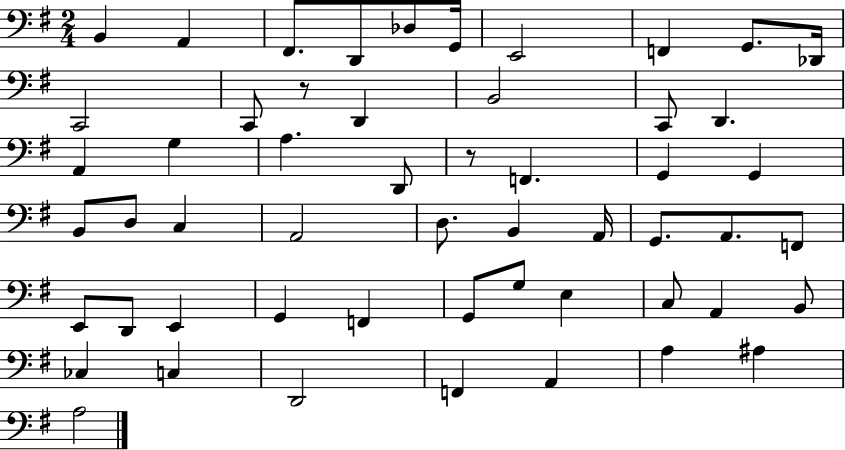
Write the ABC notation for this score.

X:1
T:
M:2/4
L:1/8
K:G clef=bass
B,,2 A,,2 | F,,3/2 D,, _D, G,,/2 | E,,4 | =F,,2 G,,3/2 _D,,/2 |
C,,4 | C,, z D,,2 | B,,4 | C,, D,,3 |
A,,2 G,2 | A,3 D,, | z =F,,3 | G,,2 G,,2 |
B,, D, C,2 | A,,4 | D,3/2 B,,2 A,,/2 | G,,3/2 A,,3/2 =F,, |
E,, D,, E,,2 | G,,2 =F,,2 | G,, G, E,2 | C, A,,2 B,, |
_C,2 =C,2 | D,,4 | =F,,2 A,,2 | A,2 ^A,2 |
A,4 |]